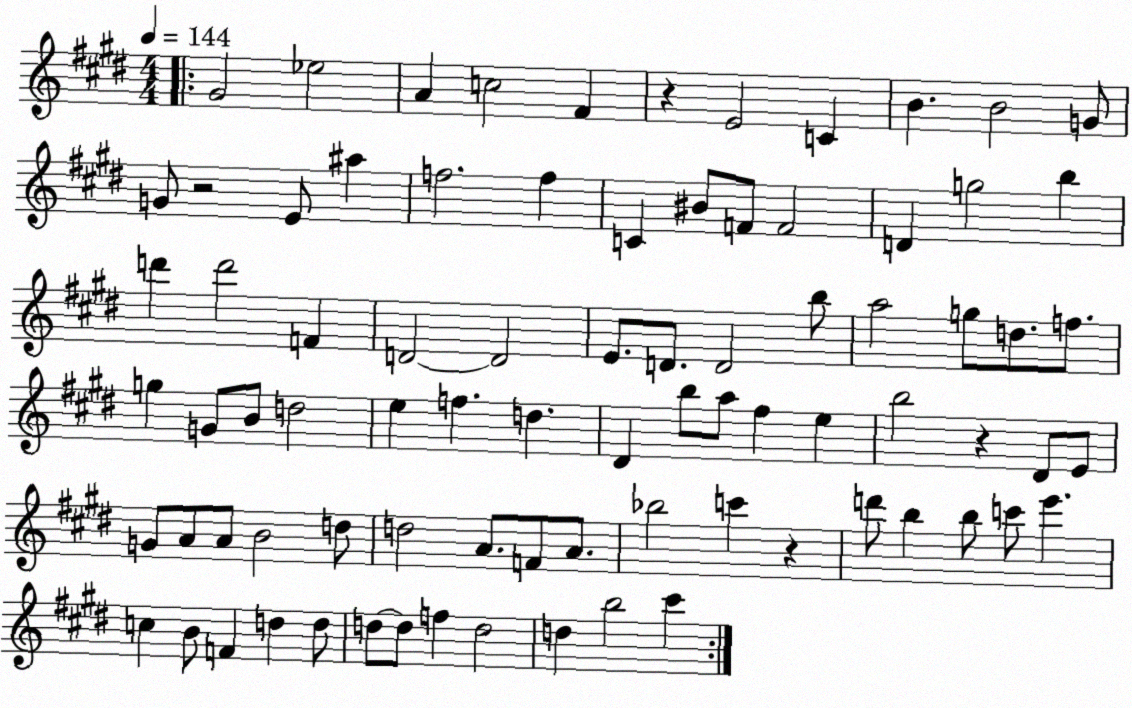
X:1
T:
M:4/4
L:1/8
Q:1/4=144
K:E
|: G4 _e4 | A2 =c4 F2 | z2 E4 =C2 | B3 B4 =G |
=G z4 E ^a2 | =f6 =f2 | =C2 ^B =F =F4 | =D2 =g4 b2 |
=d'2 =d'4 =F2 | =D4- =D4 | E3/2 =D3/2 =D4 b | a4 =g =d3/2 =f3/2 |
=g2 =G B =d4 | e2 =f3 =d3 | D2 b a f2 e2 | b4 z2 D E |
=G A A B4 =d | =d4 A3/2 =F A3/2 | _b4 =c'2 z2 | =d' b2 b =c' e'3 |
=c2 B =F2 =d2 =d | =d- =d =f2 =d4 | =d2 b4 c'2 :|